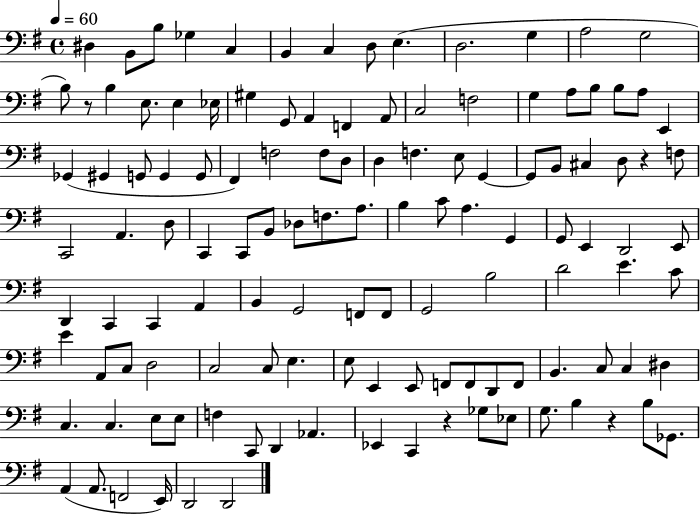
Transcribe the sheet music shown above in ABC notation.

X:1
T:
M:C
L:1/8
Q:1/4=60
K:G clef=bass
^D,2 B,, B, _G,2 C,2 | B,,2 C,2 D, (E,3 | D,6 G,2 | A,4 G,4 |
B,) z B,2 E,3/2 E,2 _E,/2 | ^G,2 =G,, A,,2 =F,,2 A,, | C,4 =F,4 | G,2 A, B, B, A, E,,2 |
(_G,,2 ^G,,2 =G,, =G,,2 =G,, | F,,2) =F,4 =F, D, | D,2 =F,3 E, G,,2- | G,, B,, ^C,2 D, z2 =F, |
C,,4 A,,3 D, | C,,2 C,, B,, _D, =F,3/2 A,3/2 | B,2 C A,3 G,,2 | G,, E,,2 D,,4 E,, |
D,,2 C,,2 C,,2 A,,2 | B,,2 G,,4 =F,, =F,, | G,,4 B,4 | D4 E3 C |
E2 A,, C, D,4 | C,4 C, E,3 | E, E,,2 E,, =F,, =F,, D,, =F,, | B,,3 C, C,2 ^D,2 |
C,3 C,3 E, E, | =F,2 C,, D,,2 _A,,3 | _E,,2 C,,2 z2 _G, _E, | G,3/2 B,2 z2 B, _G,,3/2 |
(A,,2 A,,3/2 =F,,4 E,,/2) | D,,4 D,,4 |]